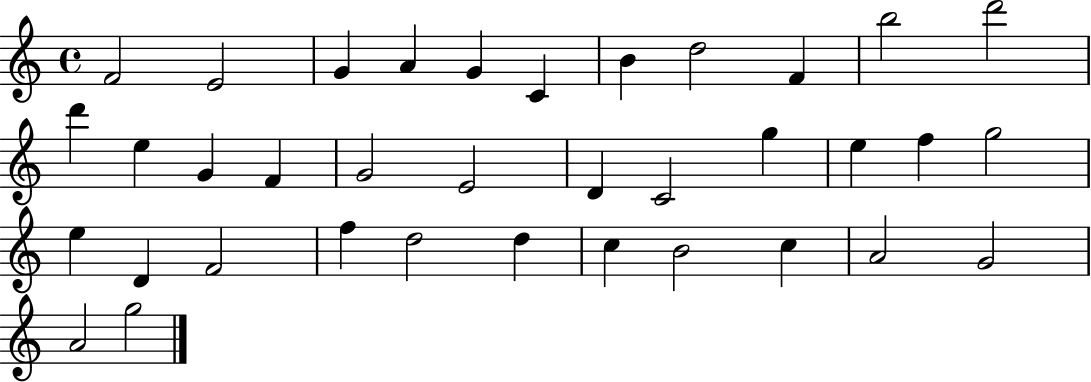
F4/h E4/h G4/q A4/q G4/q C4/q B4/q D5/h F4/q B5/h D6/h D6/q E5/q G4/q F4/q G4/h E4/h D4/q C4/h G5/q E5/q F5/q G5/h E5/q D4/q F4/h F5/q D5/h D5/q C5/q B4/h C5/q A4/h G4/h A4/h G5/h